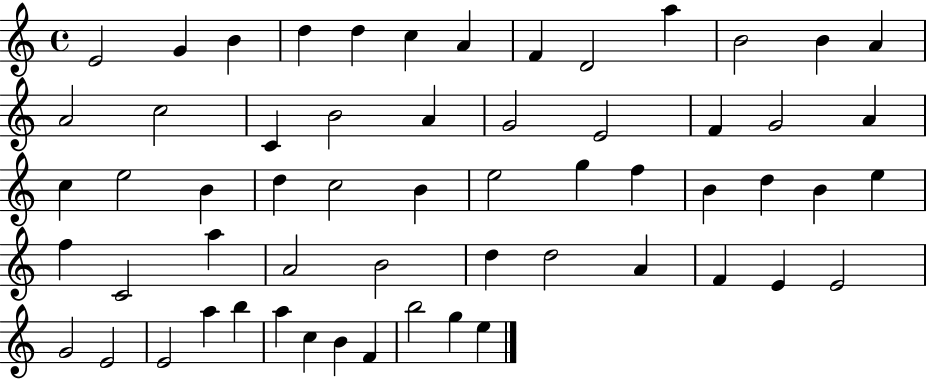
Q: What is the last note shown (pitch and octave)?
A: E5